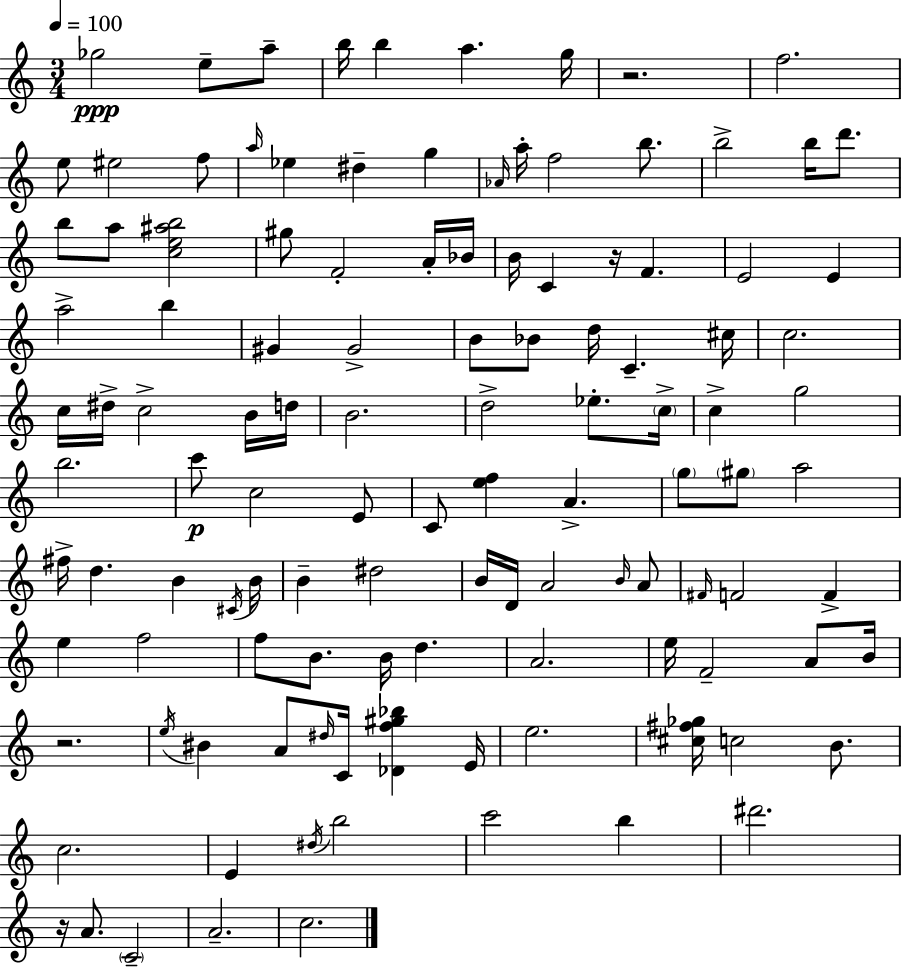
Gb5/h E5/e A5/e B5/s B5/q A5/q. G5/s R/h. F5/h. E5/e E#5/h F5/e {A5/s} Eb5/q D#5/q G5/q {Ab4/s} A5/s F5/h B5/e. B5/h B5/s D6/e. B5/e A5/e [C5,E5,A#5,B5]/h G#5/e F4/h A4/s Bb4/s B4/s C4/q R/s F4/q. E4/h E4/q A5/h B5/q G#4/q G#4/h B4/e Bb4/e D5/s C4/q. C#5/s C5/h. C5/s D#5/s C5/h B4/s D5/s B4/h. D5/h Eb5/e. C5/s C5/q G5/h B5/h. C6/e C5/h E4/e C4/e [E5,F5]/q A4/q. G5/e G#5/e A5/h F#5/s D5/q. B4/q {C#4/s} B4/s B4/q D#5/h B4/s D4/s A4/h {B4/s} A4/e {F#4/s} F4/h F4/q E5/q F5/h F5/e B4/e. B4/s D5/q. A4/h. E5/s F4/h A4/e B4/s R/h. {E5/s} B#4/q A4/e {D#5/s} C4/s [Db4,F5,G#5,Bb5]/q E4/s E5/h. [C#5,F#5,Gb5]/s C5/h B4/e. C5/h. E4/q {D#5/s} B5/h C6/h B5/q D#6/h. R/s A4/e. C4/h A4/h. C5/h.